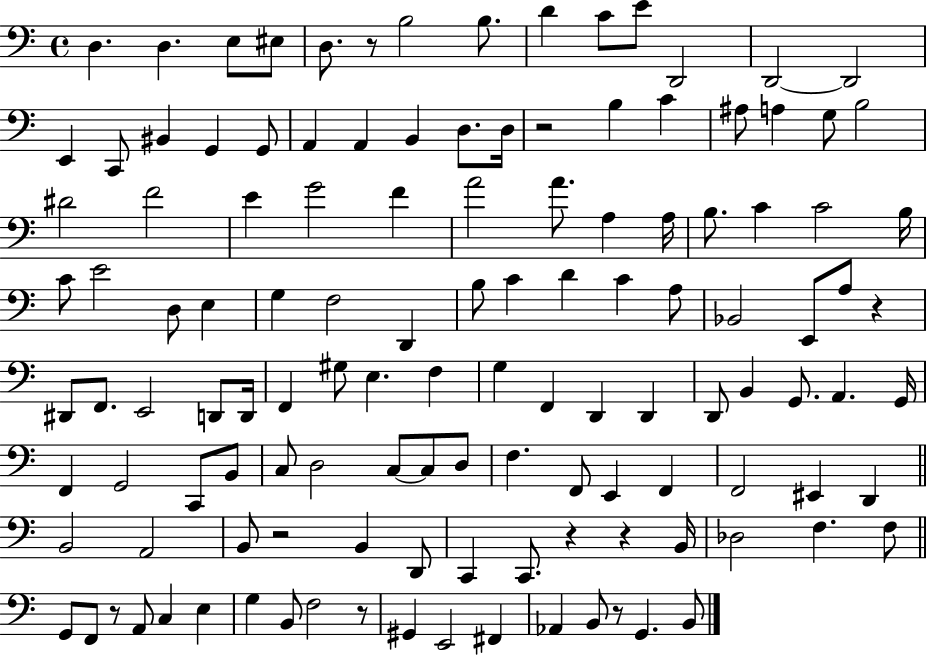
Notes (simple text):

D3/q. D3/q. E3/e E#3/e D3/e. R/e B3/h B3/e. D4/q C4/e E4/e D2/h D2/h D2/h E2/q C2/e B#2/q G2/q G2/e A2/q A2/q B2/q D3/e. D3/s R/h B3/q C4/q A#3/e A3/q G3/e B3/h D#4/h F4/h E4/q G4/h F4/q A4/h A4/e. A3/q A3/s B3/e. C4/q C4/h B3/s C4/e E4/h D3/e E3/q G3/q F3/h D2/q B3/e C4/q D4/q C4/q A3/e Bb2/h E2/e A3/e R/q D#2/e F2/e. E2/h D2/e D2/s F2/q G#3/e E3/q. F3/q G3/q F2/q D2/q D2/q D2/e B2/q G2/e. A2/q. G2/s F2/q G2/h C2/e B2/e C3/e D3/h C3/e C3/e D3/e F3/q. F2/e E2/q F2/q F2/h E#2/q D2/q B2/h A2/h B2/e R/h B2/q D2/e C2/q C2/e. R/q R/q B2/s Db3/h F3/q. F3/e G2/e F2/e R/e A2/e C3/q E3/q G3/q B2/e F3/h R/e G#2/q E2/h F#2/q Ab2/q B2/e R/e G2/q. B2/e